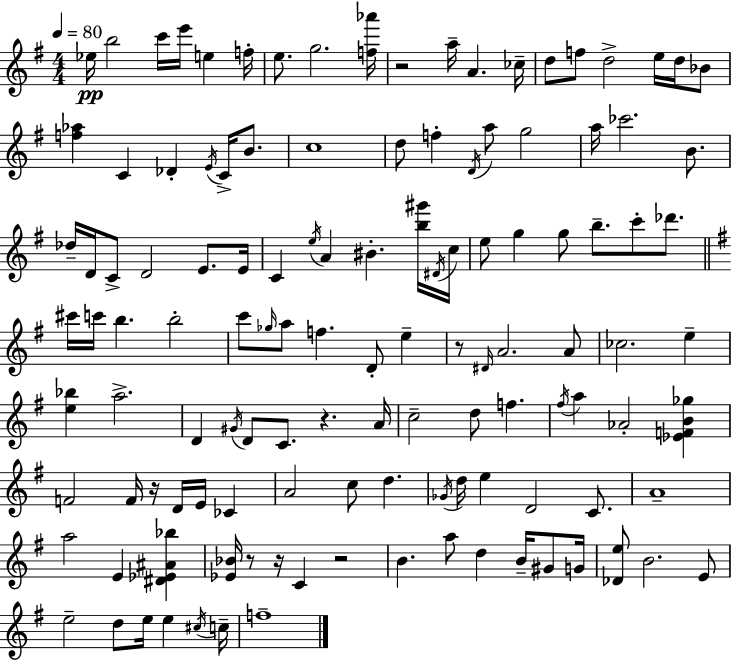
Eb5/s B5/h C6/s E6/s E5/q F5/s E5/e. G5/h. [F5,Ab6]/s R/h A5/s A4/q. Cb5/s D5/e F5/e D5/h E5/s D5/s Bb4/e [F5,Ab5]/q C4/q Db4/q {E4/s} C4/s B4/e. C5/w D5/e F5/q {D4/s} A5/e G5/h A5/s Cb6/h. B4/e. Db5/s D4/s C4/e D4/h E4/e. E4/s C4/q {E5/s} A4/q B#4/q. [B5,G#6]/s {D#4/s} C5/s E5/e G5/q G5/e B5/e. C6/e Db6/e. C#6/s C6/s B5/q. B5/h C6/e {Gb5/s} A5/e F5/q. D4/e E5/q R/e {D#4/s} A4/h. A4/e Cb5/h. E5/q [E5,Bb5]/q A5/h. D4/q {G#4/s} D4/e C4/e. R/q. A4/s C5/h D5/e F5/q. {F#5/s} A5/q Ab4/h [Eb4,F4,B4,Gb5]/q F4/h F4/s R/s D4/s E4/s Cb4/q A4/h C5/e D5/q. {Gb4/s} D5/s E5/q D4/h C4/e. A4/w A5/h E4/q [D#4,Eb4,A#4,Bb5]/q [Eb4,Bb4]/s R/e R/s C4/q R/h B4/q. A5/e D5/q B4/s G#4/e G4/s [Db4,E5]/e B4/h. E4/e E5/h D5/e E5/s E5/q {C#5/s} C5/s F5/w